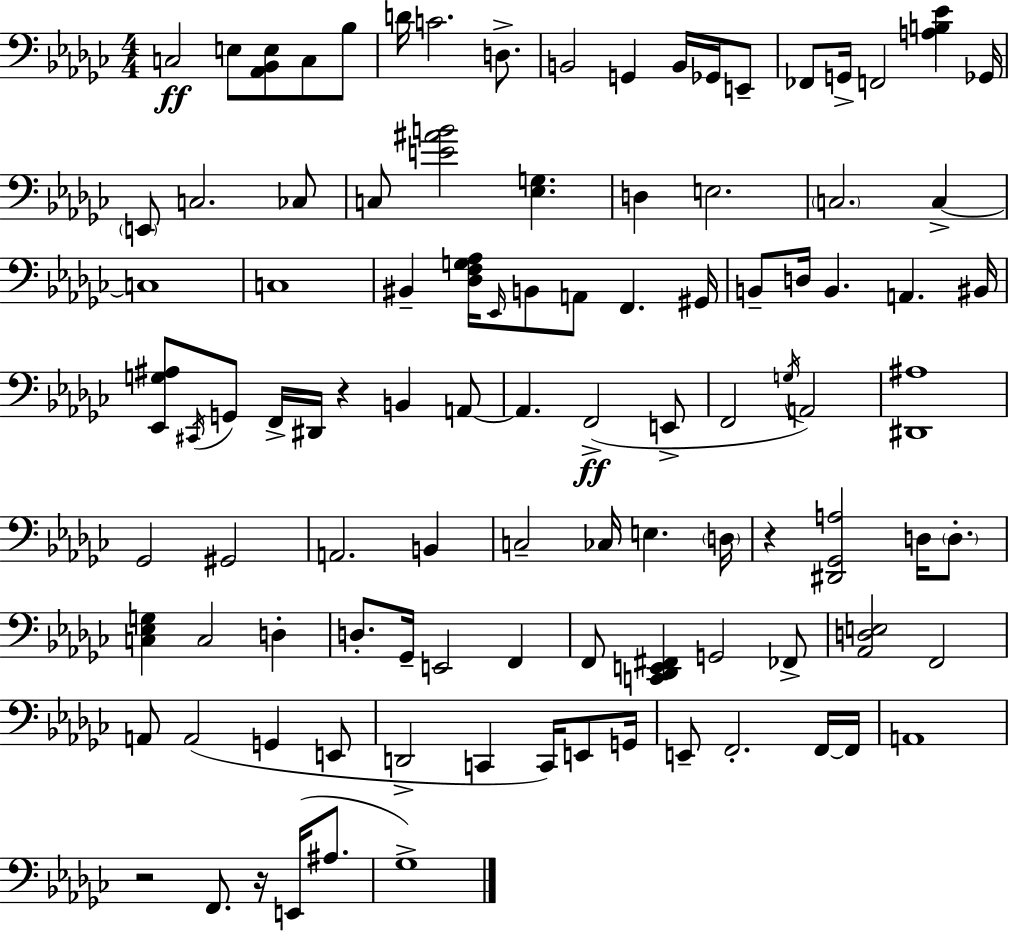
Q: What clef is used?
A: bass